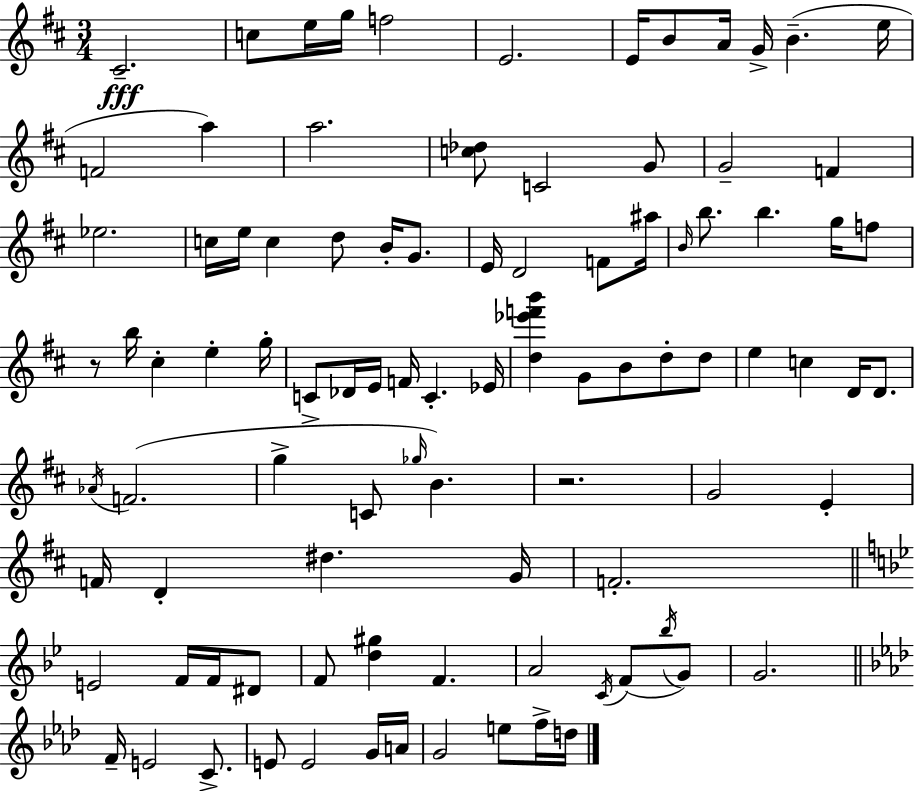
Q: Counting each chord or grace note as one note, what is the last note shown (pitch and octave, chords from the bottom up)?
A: D5